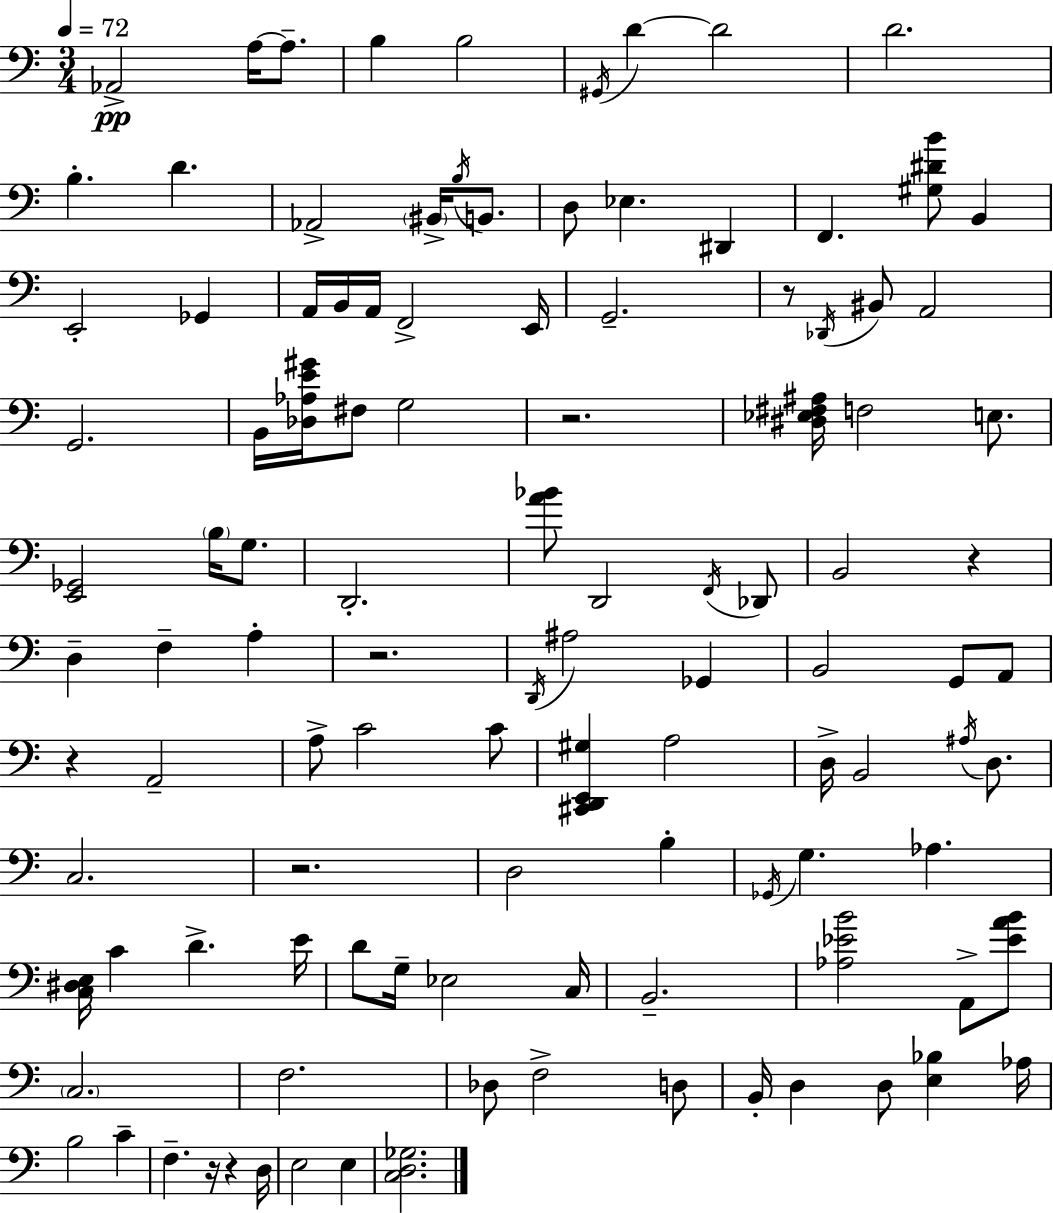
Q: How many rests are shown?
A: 8